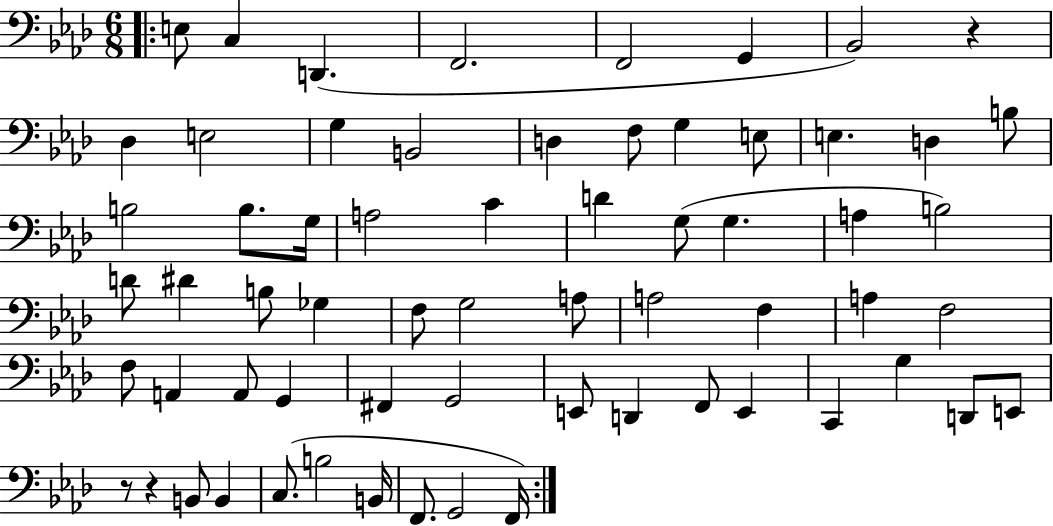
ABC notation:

X:1
T:
M:6/8
L:1/8
K:Ab clef=bass
|: =E, C,2 (=D,,3 | F,,6 | F,,4 G,,2 | B,,4) z2 |
D,2 =E,4 | G,2 =B,,4 | =D,2 F, G,2 =E, | =E,3 =D,2 =B, |
=B,4 =B,3/2 G,/2 | =A,4 C2 | =D2 (G, G,3 | =A,2 =B,4) |
=D ^D2 =B, _G,2 | F, G,4 =A, | =A,4 F,2 | =A,2 F,4 |
F, =A,,2 =A,, G,,2 | ^F,,2 G,,4 | =E,, =D,,2 F,, =E,,2 | C,,2 G,2 =D,, =E,, |
z z2 =B,, =B,,2 | (C,3/2 =B,4 =B,,/2 | F,,3/2 G,,4 F,,/2) :|